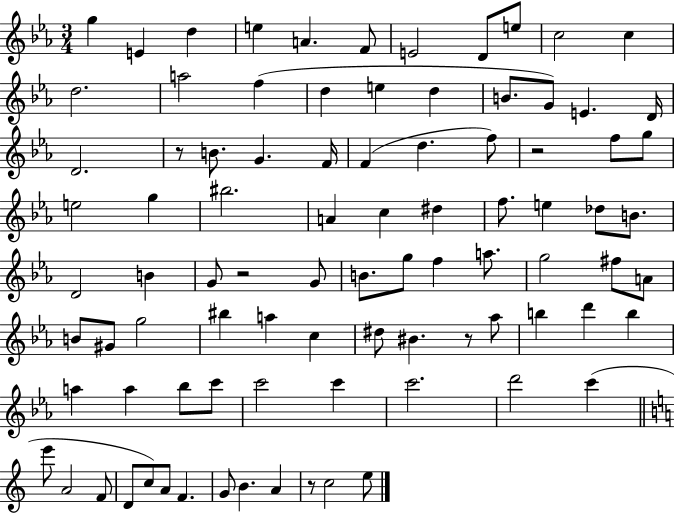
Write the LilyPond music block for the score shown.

{
  \clef treble
  \numericTimeSignature
  \time 3/4
  \key ees \major
  g''4 e'4 d''4 | e''4 a'4. f'8 | e'2 d'8 e''8 | c''2 c''4 | \break d''2. | a''2 f''4( | d''4 e''4 d''4 | b'8. g'8) e'4. d'16 | \break d'2. | r8 b'8. g'4. f'16 | f'4( d''4. f''8) | r2 f''8 g''8 | \break e''2 g''4 | bis''2. | a'4 c''4 dis''4 | f''8. e''4 des''8 b'8. | \break d'2 b'4 | g'8 r2 g'8 | b'8. g''8 f''4 a''8. | g''2 fis''8 a'8 | \break b'8 gis'8 g''2 | bis''4 a''4 c''4 | dis''8 bis'4. r8 aes''8 | b''4 d'''4 b''4 | \break a''4 a''4 bes''8 c'''8 | c'''2 c'''4 | c'''2. | d'''2 c'''4( | \break \bar "||" \break \key c \major e'''8 a'2 f'8 | d'8 c''8) a'8 f'4. | g'8 b'4. a'4 | r8 c''2 e''8 | \break \bar "|."
}